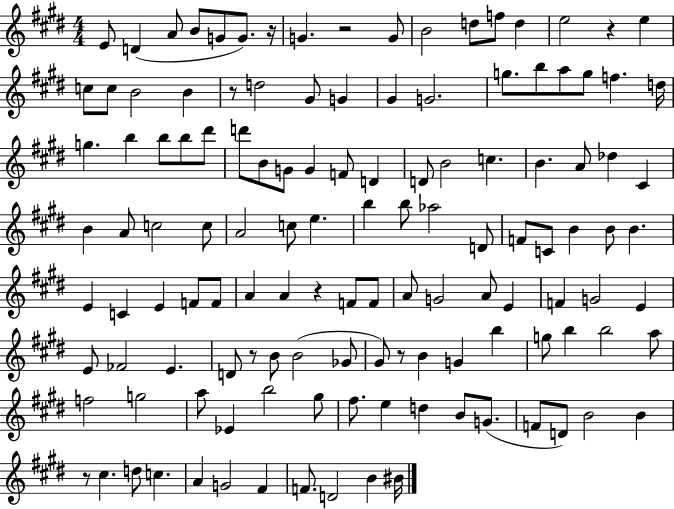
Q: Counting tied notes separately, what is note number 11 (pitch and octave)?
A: F5